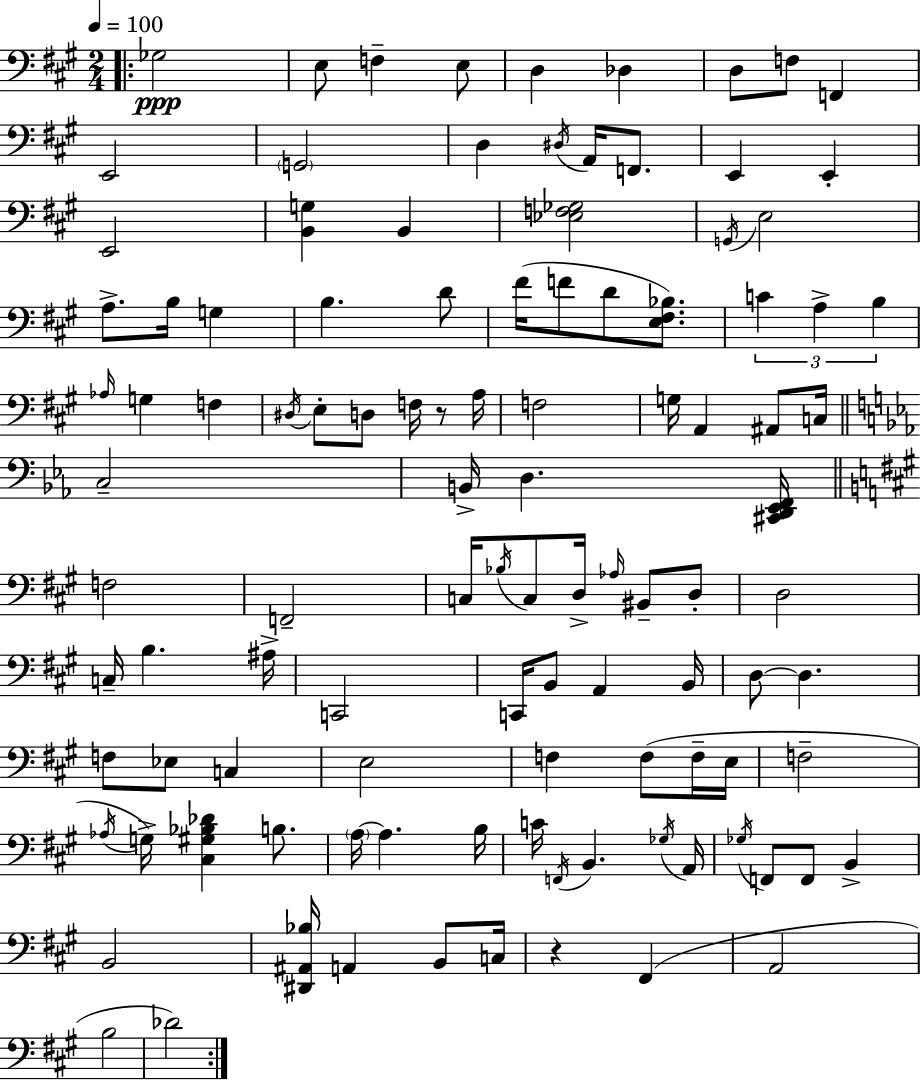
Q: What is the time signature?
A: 2/4